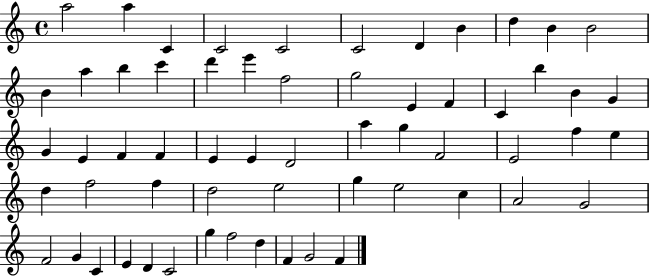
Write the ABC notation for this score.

X:1
T:
M:C
L:1/8
K:C
a4 a2 C2 | C4 C4 | C4 D2 B2 | d2 B2 B4 |
B2 a2 b2 c'2 | d'2 e'2 f4 | g4 E2 F2 | C2 b2 B2 G2 |
G2 E2 F2 F2 | E2 E2 D4 | a2 g2 F4 | E4 f2 e2 |
d2 f4 f2 | d4 e4 | g2 e4 c2 | A4 G4 |
F4 G2 C2 | E2 D2 C4 | g2 f4 d2 | F2 G4 F2 |]